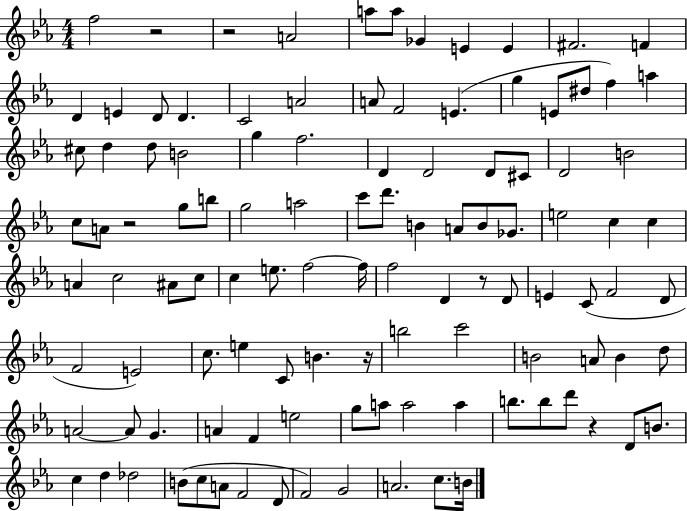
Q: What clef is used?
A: treble